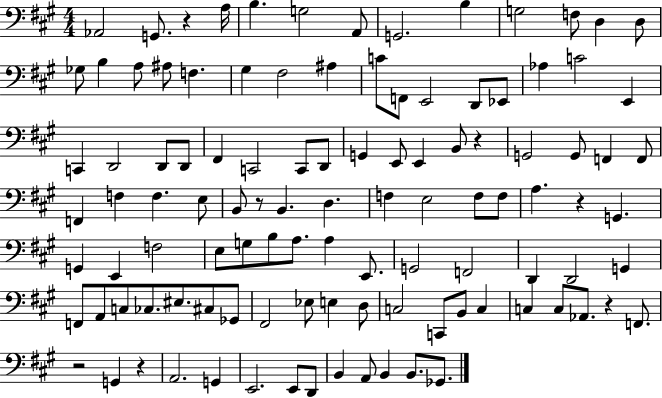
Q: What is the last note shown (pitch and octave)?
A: Gb2